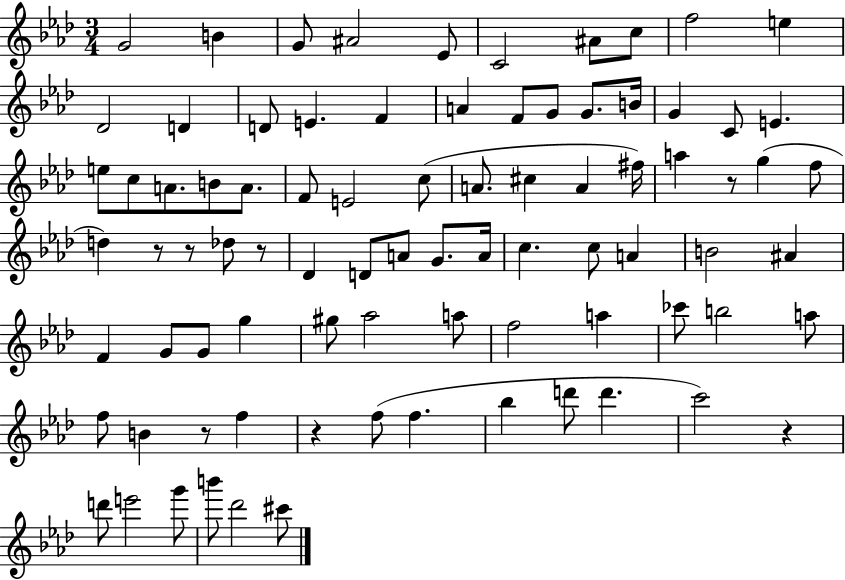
X:1
T:
M:3/4
L:1/8
K:Ab
G4 =B2 | G ^A4 E | C4 ^A c | f4 =e2 |
D4 =D2 | =D =E3 F2 | =A2 F G G3/2 =B/2 | G2 C =E3 |
=e c =A3/2 =B =A3/2 | F =E4 (c | =A3/2 ^c2 =A2 ^f/2) | =a2 z (g2 f |
=d2) z z _d z | D2 =D =A G3/2 =A/2 | c3 c =A2 | =B4 ^A2 |
F2 G G g2 | ^g a4 =a | f4 =a2 | _c' =b4 =a |
f =B2 z f2 | z2 (f f3 | b2 =d' =d'3 | c'4) z2 |
=d' =e'4 g' | =b' d'4 ^c' |]